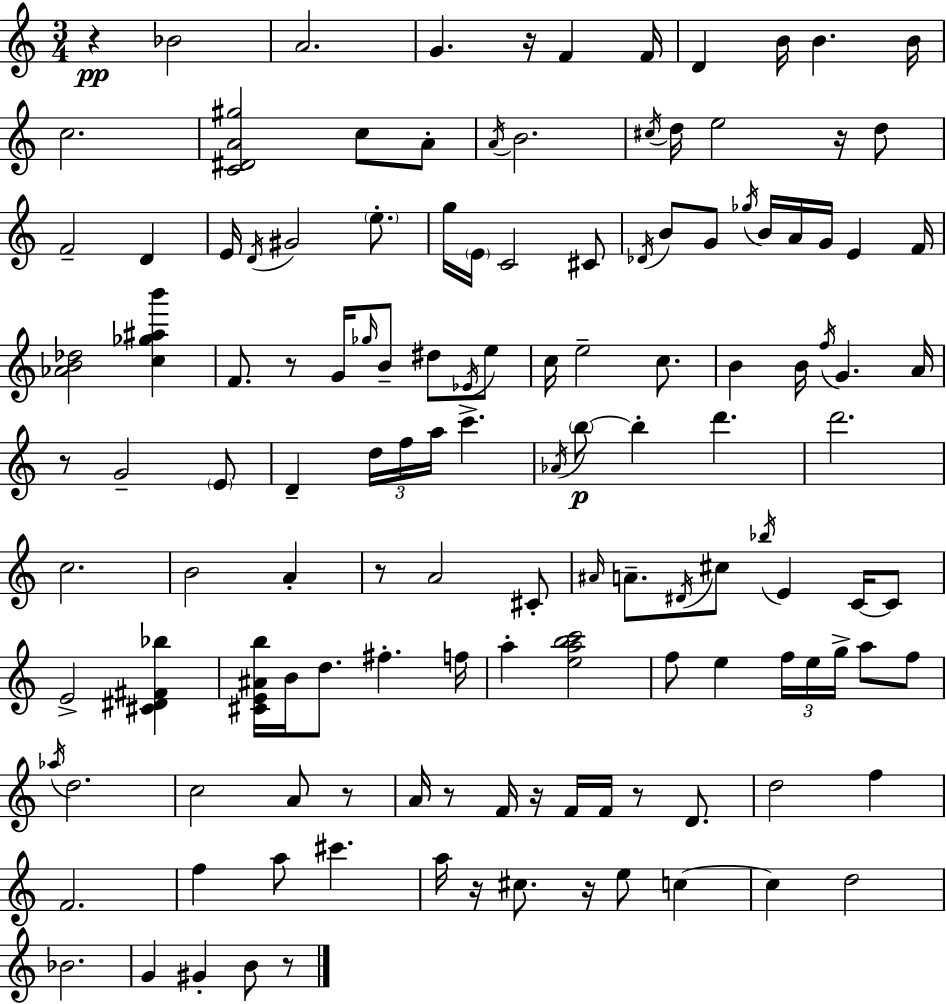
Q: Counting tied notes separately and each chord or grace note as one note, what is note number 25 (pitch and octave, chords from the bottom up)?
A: E5